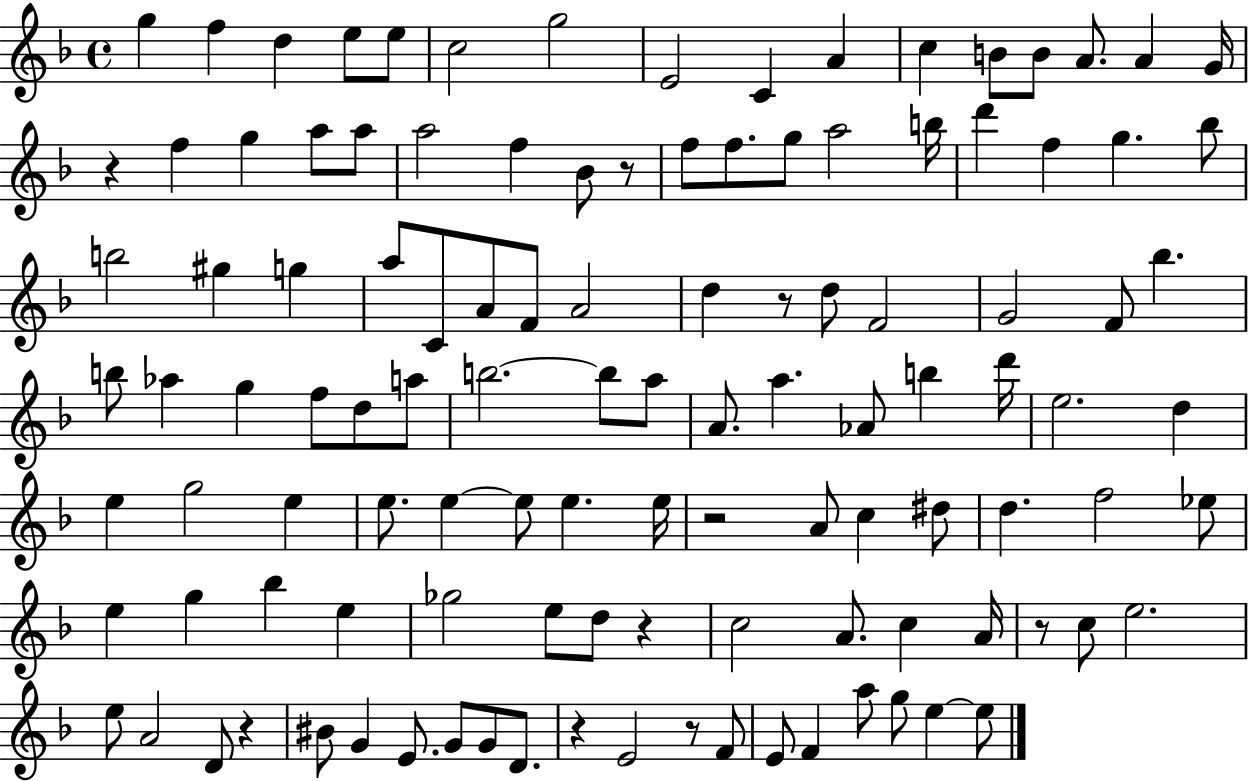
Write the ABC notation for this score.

X:1
T:
M:C
L:1/8
K:F
g2 f2 d2 e e | c4 g4 | E4 C2 A2 | c2 =B =B A3/2 A2 G/2 |
z2 f2 g2 a a | a4 f2 B z | f f3/2 g a4 =b/2 | d'2 f2 g3 b |
=b4 ^g2 =g2 | a C A F A4 | d2 z d F4 | G4 F b3 |
=b _a2 g2 f d =a | =b6- =b a | A3/2 a3 _A =b2 d'/2 | e6 d2 |
e2 g4 e2 | e3/2 e2- e e3 e/2 | z4 A c2 ^d | d3 f4 _e |
e2 g2 b2 e2 | _g4 e d z2 | c4 A3/2 c2 A/2 | z c e6 |
e A4 D z2 | ^B G2 E3/2 G G D3/2 | z2 E4 z F | E F2 a g e2- e |]